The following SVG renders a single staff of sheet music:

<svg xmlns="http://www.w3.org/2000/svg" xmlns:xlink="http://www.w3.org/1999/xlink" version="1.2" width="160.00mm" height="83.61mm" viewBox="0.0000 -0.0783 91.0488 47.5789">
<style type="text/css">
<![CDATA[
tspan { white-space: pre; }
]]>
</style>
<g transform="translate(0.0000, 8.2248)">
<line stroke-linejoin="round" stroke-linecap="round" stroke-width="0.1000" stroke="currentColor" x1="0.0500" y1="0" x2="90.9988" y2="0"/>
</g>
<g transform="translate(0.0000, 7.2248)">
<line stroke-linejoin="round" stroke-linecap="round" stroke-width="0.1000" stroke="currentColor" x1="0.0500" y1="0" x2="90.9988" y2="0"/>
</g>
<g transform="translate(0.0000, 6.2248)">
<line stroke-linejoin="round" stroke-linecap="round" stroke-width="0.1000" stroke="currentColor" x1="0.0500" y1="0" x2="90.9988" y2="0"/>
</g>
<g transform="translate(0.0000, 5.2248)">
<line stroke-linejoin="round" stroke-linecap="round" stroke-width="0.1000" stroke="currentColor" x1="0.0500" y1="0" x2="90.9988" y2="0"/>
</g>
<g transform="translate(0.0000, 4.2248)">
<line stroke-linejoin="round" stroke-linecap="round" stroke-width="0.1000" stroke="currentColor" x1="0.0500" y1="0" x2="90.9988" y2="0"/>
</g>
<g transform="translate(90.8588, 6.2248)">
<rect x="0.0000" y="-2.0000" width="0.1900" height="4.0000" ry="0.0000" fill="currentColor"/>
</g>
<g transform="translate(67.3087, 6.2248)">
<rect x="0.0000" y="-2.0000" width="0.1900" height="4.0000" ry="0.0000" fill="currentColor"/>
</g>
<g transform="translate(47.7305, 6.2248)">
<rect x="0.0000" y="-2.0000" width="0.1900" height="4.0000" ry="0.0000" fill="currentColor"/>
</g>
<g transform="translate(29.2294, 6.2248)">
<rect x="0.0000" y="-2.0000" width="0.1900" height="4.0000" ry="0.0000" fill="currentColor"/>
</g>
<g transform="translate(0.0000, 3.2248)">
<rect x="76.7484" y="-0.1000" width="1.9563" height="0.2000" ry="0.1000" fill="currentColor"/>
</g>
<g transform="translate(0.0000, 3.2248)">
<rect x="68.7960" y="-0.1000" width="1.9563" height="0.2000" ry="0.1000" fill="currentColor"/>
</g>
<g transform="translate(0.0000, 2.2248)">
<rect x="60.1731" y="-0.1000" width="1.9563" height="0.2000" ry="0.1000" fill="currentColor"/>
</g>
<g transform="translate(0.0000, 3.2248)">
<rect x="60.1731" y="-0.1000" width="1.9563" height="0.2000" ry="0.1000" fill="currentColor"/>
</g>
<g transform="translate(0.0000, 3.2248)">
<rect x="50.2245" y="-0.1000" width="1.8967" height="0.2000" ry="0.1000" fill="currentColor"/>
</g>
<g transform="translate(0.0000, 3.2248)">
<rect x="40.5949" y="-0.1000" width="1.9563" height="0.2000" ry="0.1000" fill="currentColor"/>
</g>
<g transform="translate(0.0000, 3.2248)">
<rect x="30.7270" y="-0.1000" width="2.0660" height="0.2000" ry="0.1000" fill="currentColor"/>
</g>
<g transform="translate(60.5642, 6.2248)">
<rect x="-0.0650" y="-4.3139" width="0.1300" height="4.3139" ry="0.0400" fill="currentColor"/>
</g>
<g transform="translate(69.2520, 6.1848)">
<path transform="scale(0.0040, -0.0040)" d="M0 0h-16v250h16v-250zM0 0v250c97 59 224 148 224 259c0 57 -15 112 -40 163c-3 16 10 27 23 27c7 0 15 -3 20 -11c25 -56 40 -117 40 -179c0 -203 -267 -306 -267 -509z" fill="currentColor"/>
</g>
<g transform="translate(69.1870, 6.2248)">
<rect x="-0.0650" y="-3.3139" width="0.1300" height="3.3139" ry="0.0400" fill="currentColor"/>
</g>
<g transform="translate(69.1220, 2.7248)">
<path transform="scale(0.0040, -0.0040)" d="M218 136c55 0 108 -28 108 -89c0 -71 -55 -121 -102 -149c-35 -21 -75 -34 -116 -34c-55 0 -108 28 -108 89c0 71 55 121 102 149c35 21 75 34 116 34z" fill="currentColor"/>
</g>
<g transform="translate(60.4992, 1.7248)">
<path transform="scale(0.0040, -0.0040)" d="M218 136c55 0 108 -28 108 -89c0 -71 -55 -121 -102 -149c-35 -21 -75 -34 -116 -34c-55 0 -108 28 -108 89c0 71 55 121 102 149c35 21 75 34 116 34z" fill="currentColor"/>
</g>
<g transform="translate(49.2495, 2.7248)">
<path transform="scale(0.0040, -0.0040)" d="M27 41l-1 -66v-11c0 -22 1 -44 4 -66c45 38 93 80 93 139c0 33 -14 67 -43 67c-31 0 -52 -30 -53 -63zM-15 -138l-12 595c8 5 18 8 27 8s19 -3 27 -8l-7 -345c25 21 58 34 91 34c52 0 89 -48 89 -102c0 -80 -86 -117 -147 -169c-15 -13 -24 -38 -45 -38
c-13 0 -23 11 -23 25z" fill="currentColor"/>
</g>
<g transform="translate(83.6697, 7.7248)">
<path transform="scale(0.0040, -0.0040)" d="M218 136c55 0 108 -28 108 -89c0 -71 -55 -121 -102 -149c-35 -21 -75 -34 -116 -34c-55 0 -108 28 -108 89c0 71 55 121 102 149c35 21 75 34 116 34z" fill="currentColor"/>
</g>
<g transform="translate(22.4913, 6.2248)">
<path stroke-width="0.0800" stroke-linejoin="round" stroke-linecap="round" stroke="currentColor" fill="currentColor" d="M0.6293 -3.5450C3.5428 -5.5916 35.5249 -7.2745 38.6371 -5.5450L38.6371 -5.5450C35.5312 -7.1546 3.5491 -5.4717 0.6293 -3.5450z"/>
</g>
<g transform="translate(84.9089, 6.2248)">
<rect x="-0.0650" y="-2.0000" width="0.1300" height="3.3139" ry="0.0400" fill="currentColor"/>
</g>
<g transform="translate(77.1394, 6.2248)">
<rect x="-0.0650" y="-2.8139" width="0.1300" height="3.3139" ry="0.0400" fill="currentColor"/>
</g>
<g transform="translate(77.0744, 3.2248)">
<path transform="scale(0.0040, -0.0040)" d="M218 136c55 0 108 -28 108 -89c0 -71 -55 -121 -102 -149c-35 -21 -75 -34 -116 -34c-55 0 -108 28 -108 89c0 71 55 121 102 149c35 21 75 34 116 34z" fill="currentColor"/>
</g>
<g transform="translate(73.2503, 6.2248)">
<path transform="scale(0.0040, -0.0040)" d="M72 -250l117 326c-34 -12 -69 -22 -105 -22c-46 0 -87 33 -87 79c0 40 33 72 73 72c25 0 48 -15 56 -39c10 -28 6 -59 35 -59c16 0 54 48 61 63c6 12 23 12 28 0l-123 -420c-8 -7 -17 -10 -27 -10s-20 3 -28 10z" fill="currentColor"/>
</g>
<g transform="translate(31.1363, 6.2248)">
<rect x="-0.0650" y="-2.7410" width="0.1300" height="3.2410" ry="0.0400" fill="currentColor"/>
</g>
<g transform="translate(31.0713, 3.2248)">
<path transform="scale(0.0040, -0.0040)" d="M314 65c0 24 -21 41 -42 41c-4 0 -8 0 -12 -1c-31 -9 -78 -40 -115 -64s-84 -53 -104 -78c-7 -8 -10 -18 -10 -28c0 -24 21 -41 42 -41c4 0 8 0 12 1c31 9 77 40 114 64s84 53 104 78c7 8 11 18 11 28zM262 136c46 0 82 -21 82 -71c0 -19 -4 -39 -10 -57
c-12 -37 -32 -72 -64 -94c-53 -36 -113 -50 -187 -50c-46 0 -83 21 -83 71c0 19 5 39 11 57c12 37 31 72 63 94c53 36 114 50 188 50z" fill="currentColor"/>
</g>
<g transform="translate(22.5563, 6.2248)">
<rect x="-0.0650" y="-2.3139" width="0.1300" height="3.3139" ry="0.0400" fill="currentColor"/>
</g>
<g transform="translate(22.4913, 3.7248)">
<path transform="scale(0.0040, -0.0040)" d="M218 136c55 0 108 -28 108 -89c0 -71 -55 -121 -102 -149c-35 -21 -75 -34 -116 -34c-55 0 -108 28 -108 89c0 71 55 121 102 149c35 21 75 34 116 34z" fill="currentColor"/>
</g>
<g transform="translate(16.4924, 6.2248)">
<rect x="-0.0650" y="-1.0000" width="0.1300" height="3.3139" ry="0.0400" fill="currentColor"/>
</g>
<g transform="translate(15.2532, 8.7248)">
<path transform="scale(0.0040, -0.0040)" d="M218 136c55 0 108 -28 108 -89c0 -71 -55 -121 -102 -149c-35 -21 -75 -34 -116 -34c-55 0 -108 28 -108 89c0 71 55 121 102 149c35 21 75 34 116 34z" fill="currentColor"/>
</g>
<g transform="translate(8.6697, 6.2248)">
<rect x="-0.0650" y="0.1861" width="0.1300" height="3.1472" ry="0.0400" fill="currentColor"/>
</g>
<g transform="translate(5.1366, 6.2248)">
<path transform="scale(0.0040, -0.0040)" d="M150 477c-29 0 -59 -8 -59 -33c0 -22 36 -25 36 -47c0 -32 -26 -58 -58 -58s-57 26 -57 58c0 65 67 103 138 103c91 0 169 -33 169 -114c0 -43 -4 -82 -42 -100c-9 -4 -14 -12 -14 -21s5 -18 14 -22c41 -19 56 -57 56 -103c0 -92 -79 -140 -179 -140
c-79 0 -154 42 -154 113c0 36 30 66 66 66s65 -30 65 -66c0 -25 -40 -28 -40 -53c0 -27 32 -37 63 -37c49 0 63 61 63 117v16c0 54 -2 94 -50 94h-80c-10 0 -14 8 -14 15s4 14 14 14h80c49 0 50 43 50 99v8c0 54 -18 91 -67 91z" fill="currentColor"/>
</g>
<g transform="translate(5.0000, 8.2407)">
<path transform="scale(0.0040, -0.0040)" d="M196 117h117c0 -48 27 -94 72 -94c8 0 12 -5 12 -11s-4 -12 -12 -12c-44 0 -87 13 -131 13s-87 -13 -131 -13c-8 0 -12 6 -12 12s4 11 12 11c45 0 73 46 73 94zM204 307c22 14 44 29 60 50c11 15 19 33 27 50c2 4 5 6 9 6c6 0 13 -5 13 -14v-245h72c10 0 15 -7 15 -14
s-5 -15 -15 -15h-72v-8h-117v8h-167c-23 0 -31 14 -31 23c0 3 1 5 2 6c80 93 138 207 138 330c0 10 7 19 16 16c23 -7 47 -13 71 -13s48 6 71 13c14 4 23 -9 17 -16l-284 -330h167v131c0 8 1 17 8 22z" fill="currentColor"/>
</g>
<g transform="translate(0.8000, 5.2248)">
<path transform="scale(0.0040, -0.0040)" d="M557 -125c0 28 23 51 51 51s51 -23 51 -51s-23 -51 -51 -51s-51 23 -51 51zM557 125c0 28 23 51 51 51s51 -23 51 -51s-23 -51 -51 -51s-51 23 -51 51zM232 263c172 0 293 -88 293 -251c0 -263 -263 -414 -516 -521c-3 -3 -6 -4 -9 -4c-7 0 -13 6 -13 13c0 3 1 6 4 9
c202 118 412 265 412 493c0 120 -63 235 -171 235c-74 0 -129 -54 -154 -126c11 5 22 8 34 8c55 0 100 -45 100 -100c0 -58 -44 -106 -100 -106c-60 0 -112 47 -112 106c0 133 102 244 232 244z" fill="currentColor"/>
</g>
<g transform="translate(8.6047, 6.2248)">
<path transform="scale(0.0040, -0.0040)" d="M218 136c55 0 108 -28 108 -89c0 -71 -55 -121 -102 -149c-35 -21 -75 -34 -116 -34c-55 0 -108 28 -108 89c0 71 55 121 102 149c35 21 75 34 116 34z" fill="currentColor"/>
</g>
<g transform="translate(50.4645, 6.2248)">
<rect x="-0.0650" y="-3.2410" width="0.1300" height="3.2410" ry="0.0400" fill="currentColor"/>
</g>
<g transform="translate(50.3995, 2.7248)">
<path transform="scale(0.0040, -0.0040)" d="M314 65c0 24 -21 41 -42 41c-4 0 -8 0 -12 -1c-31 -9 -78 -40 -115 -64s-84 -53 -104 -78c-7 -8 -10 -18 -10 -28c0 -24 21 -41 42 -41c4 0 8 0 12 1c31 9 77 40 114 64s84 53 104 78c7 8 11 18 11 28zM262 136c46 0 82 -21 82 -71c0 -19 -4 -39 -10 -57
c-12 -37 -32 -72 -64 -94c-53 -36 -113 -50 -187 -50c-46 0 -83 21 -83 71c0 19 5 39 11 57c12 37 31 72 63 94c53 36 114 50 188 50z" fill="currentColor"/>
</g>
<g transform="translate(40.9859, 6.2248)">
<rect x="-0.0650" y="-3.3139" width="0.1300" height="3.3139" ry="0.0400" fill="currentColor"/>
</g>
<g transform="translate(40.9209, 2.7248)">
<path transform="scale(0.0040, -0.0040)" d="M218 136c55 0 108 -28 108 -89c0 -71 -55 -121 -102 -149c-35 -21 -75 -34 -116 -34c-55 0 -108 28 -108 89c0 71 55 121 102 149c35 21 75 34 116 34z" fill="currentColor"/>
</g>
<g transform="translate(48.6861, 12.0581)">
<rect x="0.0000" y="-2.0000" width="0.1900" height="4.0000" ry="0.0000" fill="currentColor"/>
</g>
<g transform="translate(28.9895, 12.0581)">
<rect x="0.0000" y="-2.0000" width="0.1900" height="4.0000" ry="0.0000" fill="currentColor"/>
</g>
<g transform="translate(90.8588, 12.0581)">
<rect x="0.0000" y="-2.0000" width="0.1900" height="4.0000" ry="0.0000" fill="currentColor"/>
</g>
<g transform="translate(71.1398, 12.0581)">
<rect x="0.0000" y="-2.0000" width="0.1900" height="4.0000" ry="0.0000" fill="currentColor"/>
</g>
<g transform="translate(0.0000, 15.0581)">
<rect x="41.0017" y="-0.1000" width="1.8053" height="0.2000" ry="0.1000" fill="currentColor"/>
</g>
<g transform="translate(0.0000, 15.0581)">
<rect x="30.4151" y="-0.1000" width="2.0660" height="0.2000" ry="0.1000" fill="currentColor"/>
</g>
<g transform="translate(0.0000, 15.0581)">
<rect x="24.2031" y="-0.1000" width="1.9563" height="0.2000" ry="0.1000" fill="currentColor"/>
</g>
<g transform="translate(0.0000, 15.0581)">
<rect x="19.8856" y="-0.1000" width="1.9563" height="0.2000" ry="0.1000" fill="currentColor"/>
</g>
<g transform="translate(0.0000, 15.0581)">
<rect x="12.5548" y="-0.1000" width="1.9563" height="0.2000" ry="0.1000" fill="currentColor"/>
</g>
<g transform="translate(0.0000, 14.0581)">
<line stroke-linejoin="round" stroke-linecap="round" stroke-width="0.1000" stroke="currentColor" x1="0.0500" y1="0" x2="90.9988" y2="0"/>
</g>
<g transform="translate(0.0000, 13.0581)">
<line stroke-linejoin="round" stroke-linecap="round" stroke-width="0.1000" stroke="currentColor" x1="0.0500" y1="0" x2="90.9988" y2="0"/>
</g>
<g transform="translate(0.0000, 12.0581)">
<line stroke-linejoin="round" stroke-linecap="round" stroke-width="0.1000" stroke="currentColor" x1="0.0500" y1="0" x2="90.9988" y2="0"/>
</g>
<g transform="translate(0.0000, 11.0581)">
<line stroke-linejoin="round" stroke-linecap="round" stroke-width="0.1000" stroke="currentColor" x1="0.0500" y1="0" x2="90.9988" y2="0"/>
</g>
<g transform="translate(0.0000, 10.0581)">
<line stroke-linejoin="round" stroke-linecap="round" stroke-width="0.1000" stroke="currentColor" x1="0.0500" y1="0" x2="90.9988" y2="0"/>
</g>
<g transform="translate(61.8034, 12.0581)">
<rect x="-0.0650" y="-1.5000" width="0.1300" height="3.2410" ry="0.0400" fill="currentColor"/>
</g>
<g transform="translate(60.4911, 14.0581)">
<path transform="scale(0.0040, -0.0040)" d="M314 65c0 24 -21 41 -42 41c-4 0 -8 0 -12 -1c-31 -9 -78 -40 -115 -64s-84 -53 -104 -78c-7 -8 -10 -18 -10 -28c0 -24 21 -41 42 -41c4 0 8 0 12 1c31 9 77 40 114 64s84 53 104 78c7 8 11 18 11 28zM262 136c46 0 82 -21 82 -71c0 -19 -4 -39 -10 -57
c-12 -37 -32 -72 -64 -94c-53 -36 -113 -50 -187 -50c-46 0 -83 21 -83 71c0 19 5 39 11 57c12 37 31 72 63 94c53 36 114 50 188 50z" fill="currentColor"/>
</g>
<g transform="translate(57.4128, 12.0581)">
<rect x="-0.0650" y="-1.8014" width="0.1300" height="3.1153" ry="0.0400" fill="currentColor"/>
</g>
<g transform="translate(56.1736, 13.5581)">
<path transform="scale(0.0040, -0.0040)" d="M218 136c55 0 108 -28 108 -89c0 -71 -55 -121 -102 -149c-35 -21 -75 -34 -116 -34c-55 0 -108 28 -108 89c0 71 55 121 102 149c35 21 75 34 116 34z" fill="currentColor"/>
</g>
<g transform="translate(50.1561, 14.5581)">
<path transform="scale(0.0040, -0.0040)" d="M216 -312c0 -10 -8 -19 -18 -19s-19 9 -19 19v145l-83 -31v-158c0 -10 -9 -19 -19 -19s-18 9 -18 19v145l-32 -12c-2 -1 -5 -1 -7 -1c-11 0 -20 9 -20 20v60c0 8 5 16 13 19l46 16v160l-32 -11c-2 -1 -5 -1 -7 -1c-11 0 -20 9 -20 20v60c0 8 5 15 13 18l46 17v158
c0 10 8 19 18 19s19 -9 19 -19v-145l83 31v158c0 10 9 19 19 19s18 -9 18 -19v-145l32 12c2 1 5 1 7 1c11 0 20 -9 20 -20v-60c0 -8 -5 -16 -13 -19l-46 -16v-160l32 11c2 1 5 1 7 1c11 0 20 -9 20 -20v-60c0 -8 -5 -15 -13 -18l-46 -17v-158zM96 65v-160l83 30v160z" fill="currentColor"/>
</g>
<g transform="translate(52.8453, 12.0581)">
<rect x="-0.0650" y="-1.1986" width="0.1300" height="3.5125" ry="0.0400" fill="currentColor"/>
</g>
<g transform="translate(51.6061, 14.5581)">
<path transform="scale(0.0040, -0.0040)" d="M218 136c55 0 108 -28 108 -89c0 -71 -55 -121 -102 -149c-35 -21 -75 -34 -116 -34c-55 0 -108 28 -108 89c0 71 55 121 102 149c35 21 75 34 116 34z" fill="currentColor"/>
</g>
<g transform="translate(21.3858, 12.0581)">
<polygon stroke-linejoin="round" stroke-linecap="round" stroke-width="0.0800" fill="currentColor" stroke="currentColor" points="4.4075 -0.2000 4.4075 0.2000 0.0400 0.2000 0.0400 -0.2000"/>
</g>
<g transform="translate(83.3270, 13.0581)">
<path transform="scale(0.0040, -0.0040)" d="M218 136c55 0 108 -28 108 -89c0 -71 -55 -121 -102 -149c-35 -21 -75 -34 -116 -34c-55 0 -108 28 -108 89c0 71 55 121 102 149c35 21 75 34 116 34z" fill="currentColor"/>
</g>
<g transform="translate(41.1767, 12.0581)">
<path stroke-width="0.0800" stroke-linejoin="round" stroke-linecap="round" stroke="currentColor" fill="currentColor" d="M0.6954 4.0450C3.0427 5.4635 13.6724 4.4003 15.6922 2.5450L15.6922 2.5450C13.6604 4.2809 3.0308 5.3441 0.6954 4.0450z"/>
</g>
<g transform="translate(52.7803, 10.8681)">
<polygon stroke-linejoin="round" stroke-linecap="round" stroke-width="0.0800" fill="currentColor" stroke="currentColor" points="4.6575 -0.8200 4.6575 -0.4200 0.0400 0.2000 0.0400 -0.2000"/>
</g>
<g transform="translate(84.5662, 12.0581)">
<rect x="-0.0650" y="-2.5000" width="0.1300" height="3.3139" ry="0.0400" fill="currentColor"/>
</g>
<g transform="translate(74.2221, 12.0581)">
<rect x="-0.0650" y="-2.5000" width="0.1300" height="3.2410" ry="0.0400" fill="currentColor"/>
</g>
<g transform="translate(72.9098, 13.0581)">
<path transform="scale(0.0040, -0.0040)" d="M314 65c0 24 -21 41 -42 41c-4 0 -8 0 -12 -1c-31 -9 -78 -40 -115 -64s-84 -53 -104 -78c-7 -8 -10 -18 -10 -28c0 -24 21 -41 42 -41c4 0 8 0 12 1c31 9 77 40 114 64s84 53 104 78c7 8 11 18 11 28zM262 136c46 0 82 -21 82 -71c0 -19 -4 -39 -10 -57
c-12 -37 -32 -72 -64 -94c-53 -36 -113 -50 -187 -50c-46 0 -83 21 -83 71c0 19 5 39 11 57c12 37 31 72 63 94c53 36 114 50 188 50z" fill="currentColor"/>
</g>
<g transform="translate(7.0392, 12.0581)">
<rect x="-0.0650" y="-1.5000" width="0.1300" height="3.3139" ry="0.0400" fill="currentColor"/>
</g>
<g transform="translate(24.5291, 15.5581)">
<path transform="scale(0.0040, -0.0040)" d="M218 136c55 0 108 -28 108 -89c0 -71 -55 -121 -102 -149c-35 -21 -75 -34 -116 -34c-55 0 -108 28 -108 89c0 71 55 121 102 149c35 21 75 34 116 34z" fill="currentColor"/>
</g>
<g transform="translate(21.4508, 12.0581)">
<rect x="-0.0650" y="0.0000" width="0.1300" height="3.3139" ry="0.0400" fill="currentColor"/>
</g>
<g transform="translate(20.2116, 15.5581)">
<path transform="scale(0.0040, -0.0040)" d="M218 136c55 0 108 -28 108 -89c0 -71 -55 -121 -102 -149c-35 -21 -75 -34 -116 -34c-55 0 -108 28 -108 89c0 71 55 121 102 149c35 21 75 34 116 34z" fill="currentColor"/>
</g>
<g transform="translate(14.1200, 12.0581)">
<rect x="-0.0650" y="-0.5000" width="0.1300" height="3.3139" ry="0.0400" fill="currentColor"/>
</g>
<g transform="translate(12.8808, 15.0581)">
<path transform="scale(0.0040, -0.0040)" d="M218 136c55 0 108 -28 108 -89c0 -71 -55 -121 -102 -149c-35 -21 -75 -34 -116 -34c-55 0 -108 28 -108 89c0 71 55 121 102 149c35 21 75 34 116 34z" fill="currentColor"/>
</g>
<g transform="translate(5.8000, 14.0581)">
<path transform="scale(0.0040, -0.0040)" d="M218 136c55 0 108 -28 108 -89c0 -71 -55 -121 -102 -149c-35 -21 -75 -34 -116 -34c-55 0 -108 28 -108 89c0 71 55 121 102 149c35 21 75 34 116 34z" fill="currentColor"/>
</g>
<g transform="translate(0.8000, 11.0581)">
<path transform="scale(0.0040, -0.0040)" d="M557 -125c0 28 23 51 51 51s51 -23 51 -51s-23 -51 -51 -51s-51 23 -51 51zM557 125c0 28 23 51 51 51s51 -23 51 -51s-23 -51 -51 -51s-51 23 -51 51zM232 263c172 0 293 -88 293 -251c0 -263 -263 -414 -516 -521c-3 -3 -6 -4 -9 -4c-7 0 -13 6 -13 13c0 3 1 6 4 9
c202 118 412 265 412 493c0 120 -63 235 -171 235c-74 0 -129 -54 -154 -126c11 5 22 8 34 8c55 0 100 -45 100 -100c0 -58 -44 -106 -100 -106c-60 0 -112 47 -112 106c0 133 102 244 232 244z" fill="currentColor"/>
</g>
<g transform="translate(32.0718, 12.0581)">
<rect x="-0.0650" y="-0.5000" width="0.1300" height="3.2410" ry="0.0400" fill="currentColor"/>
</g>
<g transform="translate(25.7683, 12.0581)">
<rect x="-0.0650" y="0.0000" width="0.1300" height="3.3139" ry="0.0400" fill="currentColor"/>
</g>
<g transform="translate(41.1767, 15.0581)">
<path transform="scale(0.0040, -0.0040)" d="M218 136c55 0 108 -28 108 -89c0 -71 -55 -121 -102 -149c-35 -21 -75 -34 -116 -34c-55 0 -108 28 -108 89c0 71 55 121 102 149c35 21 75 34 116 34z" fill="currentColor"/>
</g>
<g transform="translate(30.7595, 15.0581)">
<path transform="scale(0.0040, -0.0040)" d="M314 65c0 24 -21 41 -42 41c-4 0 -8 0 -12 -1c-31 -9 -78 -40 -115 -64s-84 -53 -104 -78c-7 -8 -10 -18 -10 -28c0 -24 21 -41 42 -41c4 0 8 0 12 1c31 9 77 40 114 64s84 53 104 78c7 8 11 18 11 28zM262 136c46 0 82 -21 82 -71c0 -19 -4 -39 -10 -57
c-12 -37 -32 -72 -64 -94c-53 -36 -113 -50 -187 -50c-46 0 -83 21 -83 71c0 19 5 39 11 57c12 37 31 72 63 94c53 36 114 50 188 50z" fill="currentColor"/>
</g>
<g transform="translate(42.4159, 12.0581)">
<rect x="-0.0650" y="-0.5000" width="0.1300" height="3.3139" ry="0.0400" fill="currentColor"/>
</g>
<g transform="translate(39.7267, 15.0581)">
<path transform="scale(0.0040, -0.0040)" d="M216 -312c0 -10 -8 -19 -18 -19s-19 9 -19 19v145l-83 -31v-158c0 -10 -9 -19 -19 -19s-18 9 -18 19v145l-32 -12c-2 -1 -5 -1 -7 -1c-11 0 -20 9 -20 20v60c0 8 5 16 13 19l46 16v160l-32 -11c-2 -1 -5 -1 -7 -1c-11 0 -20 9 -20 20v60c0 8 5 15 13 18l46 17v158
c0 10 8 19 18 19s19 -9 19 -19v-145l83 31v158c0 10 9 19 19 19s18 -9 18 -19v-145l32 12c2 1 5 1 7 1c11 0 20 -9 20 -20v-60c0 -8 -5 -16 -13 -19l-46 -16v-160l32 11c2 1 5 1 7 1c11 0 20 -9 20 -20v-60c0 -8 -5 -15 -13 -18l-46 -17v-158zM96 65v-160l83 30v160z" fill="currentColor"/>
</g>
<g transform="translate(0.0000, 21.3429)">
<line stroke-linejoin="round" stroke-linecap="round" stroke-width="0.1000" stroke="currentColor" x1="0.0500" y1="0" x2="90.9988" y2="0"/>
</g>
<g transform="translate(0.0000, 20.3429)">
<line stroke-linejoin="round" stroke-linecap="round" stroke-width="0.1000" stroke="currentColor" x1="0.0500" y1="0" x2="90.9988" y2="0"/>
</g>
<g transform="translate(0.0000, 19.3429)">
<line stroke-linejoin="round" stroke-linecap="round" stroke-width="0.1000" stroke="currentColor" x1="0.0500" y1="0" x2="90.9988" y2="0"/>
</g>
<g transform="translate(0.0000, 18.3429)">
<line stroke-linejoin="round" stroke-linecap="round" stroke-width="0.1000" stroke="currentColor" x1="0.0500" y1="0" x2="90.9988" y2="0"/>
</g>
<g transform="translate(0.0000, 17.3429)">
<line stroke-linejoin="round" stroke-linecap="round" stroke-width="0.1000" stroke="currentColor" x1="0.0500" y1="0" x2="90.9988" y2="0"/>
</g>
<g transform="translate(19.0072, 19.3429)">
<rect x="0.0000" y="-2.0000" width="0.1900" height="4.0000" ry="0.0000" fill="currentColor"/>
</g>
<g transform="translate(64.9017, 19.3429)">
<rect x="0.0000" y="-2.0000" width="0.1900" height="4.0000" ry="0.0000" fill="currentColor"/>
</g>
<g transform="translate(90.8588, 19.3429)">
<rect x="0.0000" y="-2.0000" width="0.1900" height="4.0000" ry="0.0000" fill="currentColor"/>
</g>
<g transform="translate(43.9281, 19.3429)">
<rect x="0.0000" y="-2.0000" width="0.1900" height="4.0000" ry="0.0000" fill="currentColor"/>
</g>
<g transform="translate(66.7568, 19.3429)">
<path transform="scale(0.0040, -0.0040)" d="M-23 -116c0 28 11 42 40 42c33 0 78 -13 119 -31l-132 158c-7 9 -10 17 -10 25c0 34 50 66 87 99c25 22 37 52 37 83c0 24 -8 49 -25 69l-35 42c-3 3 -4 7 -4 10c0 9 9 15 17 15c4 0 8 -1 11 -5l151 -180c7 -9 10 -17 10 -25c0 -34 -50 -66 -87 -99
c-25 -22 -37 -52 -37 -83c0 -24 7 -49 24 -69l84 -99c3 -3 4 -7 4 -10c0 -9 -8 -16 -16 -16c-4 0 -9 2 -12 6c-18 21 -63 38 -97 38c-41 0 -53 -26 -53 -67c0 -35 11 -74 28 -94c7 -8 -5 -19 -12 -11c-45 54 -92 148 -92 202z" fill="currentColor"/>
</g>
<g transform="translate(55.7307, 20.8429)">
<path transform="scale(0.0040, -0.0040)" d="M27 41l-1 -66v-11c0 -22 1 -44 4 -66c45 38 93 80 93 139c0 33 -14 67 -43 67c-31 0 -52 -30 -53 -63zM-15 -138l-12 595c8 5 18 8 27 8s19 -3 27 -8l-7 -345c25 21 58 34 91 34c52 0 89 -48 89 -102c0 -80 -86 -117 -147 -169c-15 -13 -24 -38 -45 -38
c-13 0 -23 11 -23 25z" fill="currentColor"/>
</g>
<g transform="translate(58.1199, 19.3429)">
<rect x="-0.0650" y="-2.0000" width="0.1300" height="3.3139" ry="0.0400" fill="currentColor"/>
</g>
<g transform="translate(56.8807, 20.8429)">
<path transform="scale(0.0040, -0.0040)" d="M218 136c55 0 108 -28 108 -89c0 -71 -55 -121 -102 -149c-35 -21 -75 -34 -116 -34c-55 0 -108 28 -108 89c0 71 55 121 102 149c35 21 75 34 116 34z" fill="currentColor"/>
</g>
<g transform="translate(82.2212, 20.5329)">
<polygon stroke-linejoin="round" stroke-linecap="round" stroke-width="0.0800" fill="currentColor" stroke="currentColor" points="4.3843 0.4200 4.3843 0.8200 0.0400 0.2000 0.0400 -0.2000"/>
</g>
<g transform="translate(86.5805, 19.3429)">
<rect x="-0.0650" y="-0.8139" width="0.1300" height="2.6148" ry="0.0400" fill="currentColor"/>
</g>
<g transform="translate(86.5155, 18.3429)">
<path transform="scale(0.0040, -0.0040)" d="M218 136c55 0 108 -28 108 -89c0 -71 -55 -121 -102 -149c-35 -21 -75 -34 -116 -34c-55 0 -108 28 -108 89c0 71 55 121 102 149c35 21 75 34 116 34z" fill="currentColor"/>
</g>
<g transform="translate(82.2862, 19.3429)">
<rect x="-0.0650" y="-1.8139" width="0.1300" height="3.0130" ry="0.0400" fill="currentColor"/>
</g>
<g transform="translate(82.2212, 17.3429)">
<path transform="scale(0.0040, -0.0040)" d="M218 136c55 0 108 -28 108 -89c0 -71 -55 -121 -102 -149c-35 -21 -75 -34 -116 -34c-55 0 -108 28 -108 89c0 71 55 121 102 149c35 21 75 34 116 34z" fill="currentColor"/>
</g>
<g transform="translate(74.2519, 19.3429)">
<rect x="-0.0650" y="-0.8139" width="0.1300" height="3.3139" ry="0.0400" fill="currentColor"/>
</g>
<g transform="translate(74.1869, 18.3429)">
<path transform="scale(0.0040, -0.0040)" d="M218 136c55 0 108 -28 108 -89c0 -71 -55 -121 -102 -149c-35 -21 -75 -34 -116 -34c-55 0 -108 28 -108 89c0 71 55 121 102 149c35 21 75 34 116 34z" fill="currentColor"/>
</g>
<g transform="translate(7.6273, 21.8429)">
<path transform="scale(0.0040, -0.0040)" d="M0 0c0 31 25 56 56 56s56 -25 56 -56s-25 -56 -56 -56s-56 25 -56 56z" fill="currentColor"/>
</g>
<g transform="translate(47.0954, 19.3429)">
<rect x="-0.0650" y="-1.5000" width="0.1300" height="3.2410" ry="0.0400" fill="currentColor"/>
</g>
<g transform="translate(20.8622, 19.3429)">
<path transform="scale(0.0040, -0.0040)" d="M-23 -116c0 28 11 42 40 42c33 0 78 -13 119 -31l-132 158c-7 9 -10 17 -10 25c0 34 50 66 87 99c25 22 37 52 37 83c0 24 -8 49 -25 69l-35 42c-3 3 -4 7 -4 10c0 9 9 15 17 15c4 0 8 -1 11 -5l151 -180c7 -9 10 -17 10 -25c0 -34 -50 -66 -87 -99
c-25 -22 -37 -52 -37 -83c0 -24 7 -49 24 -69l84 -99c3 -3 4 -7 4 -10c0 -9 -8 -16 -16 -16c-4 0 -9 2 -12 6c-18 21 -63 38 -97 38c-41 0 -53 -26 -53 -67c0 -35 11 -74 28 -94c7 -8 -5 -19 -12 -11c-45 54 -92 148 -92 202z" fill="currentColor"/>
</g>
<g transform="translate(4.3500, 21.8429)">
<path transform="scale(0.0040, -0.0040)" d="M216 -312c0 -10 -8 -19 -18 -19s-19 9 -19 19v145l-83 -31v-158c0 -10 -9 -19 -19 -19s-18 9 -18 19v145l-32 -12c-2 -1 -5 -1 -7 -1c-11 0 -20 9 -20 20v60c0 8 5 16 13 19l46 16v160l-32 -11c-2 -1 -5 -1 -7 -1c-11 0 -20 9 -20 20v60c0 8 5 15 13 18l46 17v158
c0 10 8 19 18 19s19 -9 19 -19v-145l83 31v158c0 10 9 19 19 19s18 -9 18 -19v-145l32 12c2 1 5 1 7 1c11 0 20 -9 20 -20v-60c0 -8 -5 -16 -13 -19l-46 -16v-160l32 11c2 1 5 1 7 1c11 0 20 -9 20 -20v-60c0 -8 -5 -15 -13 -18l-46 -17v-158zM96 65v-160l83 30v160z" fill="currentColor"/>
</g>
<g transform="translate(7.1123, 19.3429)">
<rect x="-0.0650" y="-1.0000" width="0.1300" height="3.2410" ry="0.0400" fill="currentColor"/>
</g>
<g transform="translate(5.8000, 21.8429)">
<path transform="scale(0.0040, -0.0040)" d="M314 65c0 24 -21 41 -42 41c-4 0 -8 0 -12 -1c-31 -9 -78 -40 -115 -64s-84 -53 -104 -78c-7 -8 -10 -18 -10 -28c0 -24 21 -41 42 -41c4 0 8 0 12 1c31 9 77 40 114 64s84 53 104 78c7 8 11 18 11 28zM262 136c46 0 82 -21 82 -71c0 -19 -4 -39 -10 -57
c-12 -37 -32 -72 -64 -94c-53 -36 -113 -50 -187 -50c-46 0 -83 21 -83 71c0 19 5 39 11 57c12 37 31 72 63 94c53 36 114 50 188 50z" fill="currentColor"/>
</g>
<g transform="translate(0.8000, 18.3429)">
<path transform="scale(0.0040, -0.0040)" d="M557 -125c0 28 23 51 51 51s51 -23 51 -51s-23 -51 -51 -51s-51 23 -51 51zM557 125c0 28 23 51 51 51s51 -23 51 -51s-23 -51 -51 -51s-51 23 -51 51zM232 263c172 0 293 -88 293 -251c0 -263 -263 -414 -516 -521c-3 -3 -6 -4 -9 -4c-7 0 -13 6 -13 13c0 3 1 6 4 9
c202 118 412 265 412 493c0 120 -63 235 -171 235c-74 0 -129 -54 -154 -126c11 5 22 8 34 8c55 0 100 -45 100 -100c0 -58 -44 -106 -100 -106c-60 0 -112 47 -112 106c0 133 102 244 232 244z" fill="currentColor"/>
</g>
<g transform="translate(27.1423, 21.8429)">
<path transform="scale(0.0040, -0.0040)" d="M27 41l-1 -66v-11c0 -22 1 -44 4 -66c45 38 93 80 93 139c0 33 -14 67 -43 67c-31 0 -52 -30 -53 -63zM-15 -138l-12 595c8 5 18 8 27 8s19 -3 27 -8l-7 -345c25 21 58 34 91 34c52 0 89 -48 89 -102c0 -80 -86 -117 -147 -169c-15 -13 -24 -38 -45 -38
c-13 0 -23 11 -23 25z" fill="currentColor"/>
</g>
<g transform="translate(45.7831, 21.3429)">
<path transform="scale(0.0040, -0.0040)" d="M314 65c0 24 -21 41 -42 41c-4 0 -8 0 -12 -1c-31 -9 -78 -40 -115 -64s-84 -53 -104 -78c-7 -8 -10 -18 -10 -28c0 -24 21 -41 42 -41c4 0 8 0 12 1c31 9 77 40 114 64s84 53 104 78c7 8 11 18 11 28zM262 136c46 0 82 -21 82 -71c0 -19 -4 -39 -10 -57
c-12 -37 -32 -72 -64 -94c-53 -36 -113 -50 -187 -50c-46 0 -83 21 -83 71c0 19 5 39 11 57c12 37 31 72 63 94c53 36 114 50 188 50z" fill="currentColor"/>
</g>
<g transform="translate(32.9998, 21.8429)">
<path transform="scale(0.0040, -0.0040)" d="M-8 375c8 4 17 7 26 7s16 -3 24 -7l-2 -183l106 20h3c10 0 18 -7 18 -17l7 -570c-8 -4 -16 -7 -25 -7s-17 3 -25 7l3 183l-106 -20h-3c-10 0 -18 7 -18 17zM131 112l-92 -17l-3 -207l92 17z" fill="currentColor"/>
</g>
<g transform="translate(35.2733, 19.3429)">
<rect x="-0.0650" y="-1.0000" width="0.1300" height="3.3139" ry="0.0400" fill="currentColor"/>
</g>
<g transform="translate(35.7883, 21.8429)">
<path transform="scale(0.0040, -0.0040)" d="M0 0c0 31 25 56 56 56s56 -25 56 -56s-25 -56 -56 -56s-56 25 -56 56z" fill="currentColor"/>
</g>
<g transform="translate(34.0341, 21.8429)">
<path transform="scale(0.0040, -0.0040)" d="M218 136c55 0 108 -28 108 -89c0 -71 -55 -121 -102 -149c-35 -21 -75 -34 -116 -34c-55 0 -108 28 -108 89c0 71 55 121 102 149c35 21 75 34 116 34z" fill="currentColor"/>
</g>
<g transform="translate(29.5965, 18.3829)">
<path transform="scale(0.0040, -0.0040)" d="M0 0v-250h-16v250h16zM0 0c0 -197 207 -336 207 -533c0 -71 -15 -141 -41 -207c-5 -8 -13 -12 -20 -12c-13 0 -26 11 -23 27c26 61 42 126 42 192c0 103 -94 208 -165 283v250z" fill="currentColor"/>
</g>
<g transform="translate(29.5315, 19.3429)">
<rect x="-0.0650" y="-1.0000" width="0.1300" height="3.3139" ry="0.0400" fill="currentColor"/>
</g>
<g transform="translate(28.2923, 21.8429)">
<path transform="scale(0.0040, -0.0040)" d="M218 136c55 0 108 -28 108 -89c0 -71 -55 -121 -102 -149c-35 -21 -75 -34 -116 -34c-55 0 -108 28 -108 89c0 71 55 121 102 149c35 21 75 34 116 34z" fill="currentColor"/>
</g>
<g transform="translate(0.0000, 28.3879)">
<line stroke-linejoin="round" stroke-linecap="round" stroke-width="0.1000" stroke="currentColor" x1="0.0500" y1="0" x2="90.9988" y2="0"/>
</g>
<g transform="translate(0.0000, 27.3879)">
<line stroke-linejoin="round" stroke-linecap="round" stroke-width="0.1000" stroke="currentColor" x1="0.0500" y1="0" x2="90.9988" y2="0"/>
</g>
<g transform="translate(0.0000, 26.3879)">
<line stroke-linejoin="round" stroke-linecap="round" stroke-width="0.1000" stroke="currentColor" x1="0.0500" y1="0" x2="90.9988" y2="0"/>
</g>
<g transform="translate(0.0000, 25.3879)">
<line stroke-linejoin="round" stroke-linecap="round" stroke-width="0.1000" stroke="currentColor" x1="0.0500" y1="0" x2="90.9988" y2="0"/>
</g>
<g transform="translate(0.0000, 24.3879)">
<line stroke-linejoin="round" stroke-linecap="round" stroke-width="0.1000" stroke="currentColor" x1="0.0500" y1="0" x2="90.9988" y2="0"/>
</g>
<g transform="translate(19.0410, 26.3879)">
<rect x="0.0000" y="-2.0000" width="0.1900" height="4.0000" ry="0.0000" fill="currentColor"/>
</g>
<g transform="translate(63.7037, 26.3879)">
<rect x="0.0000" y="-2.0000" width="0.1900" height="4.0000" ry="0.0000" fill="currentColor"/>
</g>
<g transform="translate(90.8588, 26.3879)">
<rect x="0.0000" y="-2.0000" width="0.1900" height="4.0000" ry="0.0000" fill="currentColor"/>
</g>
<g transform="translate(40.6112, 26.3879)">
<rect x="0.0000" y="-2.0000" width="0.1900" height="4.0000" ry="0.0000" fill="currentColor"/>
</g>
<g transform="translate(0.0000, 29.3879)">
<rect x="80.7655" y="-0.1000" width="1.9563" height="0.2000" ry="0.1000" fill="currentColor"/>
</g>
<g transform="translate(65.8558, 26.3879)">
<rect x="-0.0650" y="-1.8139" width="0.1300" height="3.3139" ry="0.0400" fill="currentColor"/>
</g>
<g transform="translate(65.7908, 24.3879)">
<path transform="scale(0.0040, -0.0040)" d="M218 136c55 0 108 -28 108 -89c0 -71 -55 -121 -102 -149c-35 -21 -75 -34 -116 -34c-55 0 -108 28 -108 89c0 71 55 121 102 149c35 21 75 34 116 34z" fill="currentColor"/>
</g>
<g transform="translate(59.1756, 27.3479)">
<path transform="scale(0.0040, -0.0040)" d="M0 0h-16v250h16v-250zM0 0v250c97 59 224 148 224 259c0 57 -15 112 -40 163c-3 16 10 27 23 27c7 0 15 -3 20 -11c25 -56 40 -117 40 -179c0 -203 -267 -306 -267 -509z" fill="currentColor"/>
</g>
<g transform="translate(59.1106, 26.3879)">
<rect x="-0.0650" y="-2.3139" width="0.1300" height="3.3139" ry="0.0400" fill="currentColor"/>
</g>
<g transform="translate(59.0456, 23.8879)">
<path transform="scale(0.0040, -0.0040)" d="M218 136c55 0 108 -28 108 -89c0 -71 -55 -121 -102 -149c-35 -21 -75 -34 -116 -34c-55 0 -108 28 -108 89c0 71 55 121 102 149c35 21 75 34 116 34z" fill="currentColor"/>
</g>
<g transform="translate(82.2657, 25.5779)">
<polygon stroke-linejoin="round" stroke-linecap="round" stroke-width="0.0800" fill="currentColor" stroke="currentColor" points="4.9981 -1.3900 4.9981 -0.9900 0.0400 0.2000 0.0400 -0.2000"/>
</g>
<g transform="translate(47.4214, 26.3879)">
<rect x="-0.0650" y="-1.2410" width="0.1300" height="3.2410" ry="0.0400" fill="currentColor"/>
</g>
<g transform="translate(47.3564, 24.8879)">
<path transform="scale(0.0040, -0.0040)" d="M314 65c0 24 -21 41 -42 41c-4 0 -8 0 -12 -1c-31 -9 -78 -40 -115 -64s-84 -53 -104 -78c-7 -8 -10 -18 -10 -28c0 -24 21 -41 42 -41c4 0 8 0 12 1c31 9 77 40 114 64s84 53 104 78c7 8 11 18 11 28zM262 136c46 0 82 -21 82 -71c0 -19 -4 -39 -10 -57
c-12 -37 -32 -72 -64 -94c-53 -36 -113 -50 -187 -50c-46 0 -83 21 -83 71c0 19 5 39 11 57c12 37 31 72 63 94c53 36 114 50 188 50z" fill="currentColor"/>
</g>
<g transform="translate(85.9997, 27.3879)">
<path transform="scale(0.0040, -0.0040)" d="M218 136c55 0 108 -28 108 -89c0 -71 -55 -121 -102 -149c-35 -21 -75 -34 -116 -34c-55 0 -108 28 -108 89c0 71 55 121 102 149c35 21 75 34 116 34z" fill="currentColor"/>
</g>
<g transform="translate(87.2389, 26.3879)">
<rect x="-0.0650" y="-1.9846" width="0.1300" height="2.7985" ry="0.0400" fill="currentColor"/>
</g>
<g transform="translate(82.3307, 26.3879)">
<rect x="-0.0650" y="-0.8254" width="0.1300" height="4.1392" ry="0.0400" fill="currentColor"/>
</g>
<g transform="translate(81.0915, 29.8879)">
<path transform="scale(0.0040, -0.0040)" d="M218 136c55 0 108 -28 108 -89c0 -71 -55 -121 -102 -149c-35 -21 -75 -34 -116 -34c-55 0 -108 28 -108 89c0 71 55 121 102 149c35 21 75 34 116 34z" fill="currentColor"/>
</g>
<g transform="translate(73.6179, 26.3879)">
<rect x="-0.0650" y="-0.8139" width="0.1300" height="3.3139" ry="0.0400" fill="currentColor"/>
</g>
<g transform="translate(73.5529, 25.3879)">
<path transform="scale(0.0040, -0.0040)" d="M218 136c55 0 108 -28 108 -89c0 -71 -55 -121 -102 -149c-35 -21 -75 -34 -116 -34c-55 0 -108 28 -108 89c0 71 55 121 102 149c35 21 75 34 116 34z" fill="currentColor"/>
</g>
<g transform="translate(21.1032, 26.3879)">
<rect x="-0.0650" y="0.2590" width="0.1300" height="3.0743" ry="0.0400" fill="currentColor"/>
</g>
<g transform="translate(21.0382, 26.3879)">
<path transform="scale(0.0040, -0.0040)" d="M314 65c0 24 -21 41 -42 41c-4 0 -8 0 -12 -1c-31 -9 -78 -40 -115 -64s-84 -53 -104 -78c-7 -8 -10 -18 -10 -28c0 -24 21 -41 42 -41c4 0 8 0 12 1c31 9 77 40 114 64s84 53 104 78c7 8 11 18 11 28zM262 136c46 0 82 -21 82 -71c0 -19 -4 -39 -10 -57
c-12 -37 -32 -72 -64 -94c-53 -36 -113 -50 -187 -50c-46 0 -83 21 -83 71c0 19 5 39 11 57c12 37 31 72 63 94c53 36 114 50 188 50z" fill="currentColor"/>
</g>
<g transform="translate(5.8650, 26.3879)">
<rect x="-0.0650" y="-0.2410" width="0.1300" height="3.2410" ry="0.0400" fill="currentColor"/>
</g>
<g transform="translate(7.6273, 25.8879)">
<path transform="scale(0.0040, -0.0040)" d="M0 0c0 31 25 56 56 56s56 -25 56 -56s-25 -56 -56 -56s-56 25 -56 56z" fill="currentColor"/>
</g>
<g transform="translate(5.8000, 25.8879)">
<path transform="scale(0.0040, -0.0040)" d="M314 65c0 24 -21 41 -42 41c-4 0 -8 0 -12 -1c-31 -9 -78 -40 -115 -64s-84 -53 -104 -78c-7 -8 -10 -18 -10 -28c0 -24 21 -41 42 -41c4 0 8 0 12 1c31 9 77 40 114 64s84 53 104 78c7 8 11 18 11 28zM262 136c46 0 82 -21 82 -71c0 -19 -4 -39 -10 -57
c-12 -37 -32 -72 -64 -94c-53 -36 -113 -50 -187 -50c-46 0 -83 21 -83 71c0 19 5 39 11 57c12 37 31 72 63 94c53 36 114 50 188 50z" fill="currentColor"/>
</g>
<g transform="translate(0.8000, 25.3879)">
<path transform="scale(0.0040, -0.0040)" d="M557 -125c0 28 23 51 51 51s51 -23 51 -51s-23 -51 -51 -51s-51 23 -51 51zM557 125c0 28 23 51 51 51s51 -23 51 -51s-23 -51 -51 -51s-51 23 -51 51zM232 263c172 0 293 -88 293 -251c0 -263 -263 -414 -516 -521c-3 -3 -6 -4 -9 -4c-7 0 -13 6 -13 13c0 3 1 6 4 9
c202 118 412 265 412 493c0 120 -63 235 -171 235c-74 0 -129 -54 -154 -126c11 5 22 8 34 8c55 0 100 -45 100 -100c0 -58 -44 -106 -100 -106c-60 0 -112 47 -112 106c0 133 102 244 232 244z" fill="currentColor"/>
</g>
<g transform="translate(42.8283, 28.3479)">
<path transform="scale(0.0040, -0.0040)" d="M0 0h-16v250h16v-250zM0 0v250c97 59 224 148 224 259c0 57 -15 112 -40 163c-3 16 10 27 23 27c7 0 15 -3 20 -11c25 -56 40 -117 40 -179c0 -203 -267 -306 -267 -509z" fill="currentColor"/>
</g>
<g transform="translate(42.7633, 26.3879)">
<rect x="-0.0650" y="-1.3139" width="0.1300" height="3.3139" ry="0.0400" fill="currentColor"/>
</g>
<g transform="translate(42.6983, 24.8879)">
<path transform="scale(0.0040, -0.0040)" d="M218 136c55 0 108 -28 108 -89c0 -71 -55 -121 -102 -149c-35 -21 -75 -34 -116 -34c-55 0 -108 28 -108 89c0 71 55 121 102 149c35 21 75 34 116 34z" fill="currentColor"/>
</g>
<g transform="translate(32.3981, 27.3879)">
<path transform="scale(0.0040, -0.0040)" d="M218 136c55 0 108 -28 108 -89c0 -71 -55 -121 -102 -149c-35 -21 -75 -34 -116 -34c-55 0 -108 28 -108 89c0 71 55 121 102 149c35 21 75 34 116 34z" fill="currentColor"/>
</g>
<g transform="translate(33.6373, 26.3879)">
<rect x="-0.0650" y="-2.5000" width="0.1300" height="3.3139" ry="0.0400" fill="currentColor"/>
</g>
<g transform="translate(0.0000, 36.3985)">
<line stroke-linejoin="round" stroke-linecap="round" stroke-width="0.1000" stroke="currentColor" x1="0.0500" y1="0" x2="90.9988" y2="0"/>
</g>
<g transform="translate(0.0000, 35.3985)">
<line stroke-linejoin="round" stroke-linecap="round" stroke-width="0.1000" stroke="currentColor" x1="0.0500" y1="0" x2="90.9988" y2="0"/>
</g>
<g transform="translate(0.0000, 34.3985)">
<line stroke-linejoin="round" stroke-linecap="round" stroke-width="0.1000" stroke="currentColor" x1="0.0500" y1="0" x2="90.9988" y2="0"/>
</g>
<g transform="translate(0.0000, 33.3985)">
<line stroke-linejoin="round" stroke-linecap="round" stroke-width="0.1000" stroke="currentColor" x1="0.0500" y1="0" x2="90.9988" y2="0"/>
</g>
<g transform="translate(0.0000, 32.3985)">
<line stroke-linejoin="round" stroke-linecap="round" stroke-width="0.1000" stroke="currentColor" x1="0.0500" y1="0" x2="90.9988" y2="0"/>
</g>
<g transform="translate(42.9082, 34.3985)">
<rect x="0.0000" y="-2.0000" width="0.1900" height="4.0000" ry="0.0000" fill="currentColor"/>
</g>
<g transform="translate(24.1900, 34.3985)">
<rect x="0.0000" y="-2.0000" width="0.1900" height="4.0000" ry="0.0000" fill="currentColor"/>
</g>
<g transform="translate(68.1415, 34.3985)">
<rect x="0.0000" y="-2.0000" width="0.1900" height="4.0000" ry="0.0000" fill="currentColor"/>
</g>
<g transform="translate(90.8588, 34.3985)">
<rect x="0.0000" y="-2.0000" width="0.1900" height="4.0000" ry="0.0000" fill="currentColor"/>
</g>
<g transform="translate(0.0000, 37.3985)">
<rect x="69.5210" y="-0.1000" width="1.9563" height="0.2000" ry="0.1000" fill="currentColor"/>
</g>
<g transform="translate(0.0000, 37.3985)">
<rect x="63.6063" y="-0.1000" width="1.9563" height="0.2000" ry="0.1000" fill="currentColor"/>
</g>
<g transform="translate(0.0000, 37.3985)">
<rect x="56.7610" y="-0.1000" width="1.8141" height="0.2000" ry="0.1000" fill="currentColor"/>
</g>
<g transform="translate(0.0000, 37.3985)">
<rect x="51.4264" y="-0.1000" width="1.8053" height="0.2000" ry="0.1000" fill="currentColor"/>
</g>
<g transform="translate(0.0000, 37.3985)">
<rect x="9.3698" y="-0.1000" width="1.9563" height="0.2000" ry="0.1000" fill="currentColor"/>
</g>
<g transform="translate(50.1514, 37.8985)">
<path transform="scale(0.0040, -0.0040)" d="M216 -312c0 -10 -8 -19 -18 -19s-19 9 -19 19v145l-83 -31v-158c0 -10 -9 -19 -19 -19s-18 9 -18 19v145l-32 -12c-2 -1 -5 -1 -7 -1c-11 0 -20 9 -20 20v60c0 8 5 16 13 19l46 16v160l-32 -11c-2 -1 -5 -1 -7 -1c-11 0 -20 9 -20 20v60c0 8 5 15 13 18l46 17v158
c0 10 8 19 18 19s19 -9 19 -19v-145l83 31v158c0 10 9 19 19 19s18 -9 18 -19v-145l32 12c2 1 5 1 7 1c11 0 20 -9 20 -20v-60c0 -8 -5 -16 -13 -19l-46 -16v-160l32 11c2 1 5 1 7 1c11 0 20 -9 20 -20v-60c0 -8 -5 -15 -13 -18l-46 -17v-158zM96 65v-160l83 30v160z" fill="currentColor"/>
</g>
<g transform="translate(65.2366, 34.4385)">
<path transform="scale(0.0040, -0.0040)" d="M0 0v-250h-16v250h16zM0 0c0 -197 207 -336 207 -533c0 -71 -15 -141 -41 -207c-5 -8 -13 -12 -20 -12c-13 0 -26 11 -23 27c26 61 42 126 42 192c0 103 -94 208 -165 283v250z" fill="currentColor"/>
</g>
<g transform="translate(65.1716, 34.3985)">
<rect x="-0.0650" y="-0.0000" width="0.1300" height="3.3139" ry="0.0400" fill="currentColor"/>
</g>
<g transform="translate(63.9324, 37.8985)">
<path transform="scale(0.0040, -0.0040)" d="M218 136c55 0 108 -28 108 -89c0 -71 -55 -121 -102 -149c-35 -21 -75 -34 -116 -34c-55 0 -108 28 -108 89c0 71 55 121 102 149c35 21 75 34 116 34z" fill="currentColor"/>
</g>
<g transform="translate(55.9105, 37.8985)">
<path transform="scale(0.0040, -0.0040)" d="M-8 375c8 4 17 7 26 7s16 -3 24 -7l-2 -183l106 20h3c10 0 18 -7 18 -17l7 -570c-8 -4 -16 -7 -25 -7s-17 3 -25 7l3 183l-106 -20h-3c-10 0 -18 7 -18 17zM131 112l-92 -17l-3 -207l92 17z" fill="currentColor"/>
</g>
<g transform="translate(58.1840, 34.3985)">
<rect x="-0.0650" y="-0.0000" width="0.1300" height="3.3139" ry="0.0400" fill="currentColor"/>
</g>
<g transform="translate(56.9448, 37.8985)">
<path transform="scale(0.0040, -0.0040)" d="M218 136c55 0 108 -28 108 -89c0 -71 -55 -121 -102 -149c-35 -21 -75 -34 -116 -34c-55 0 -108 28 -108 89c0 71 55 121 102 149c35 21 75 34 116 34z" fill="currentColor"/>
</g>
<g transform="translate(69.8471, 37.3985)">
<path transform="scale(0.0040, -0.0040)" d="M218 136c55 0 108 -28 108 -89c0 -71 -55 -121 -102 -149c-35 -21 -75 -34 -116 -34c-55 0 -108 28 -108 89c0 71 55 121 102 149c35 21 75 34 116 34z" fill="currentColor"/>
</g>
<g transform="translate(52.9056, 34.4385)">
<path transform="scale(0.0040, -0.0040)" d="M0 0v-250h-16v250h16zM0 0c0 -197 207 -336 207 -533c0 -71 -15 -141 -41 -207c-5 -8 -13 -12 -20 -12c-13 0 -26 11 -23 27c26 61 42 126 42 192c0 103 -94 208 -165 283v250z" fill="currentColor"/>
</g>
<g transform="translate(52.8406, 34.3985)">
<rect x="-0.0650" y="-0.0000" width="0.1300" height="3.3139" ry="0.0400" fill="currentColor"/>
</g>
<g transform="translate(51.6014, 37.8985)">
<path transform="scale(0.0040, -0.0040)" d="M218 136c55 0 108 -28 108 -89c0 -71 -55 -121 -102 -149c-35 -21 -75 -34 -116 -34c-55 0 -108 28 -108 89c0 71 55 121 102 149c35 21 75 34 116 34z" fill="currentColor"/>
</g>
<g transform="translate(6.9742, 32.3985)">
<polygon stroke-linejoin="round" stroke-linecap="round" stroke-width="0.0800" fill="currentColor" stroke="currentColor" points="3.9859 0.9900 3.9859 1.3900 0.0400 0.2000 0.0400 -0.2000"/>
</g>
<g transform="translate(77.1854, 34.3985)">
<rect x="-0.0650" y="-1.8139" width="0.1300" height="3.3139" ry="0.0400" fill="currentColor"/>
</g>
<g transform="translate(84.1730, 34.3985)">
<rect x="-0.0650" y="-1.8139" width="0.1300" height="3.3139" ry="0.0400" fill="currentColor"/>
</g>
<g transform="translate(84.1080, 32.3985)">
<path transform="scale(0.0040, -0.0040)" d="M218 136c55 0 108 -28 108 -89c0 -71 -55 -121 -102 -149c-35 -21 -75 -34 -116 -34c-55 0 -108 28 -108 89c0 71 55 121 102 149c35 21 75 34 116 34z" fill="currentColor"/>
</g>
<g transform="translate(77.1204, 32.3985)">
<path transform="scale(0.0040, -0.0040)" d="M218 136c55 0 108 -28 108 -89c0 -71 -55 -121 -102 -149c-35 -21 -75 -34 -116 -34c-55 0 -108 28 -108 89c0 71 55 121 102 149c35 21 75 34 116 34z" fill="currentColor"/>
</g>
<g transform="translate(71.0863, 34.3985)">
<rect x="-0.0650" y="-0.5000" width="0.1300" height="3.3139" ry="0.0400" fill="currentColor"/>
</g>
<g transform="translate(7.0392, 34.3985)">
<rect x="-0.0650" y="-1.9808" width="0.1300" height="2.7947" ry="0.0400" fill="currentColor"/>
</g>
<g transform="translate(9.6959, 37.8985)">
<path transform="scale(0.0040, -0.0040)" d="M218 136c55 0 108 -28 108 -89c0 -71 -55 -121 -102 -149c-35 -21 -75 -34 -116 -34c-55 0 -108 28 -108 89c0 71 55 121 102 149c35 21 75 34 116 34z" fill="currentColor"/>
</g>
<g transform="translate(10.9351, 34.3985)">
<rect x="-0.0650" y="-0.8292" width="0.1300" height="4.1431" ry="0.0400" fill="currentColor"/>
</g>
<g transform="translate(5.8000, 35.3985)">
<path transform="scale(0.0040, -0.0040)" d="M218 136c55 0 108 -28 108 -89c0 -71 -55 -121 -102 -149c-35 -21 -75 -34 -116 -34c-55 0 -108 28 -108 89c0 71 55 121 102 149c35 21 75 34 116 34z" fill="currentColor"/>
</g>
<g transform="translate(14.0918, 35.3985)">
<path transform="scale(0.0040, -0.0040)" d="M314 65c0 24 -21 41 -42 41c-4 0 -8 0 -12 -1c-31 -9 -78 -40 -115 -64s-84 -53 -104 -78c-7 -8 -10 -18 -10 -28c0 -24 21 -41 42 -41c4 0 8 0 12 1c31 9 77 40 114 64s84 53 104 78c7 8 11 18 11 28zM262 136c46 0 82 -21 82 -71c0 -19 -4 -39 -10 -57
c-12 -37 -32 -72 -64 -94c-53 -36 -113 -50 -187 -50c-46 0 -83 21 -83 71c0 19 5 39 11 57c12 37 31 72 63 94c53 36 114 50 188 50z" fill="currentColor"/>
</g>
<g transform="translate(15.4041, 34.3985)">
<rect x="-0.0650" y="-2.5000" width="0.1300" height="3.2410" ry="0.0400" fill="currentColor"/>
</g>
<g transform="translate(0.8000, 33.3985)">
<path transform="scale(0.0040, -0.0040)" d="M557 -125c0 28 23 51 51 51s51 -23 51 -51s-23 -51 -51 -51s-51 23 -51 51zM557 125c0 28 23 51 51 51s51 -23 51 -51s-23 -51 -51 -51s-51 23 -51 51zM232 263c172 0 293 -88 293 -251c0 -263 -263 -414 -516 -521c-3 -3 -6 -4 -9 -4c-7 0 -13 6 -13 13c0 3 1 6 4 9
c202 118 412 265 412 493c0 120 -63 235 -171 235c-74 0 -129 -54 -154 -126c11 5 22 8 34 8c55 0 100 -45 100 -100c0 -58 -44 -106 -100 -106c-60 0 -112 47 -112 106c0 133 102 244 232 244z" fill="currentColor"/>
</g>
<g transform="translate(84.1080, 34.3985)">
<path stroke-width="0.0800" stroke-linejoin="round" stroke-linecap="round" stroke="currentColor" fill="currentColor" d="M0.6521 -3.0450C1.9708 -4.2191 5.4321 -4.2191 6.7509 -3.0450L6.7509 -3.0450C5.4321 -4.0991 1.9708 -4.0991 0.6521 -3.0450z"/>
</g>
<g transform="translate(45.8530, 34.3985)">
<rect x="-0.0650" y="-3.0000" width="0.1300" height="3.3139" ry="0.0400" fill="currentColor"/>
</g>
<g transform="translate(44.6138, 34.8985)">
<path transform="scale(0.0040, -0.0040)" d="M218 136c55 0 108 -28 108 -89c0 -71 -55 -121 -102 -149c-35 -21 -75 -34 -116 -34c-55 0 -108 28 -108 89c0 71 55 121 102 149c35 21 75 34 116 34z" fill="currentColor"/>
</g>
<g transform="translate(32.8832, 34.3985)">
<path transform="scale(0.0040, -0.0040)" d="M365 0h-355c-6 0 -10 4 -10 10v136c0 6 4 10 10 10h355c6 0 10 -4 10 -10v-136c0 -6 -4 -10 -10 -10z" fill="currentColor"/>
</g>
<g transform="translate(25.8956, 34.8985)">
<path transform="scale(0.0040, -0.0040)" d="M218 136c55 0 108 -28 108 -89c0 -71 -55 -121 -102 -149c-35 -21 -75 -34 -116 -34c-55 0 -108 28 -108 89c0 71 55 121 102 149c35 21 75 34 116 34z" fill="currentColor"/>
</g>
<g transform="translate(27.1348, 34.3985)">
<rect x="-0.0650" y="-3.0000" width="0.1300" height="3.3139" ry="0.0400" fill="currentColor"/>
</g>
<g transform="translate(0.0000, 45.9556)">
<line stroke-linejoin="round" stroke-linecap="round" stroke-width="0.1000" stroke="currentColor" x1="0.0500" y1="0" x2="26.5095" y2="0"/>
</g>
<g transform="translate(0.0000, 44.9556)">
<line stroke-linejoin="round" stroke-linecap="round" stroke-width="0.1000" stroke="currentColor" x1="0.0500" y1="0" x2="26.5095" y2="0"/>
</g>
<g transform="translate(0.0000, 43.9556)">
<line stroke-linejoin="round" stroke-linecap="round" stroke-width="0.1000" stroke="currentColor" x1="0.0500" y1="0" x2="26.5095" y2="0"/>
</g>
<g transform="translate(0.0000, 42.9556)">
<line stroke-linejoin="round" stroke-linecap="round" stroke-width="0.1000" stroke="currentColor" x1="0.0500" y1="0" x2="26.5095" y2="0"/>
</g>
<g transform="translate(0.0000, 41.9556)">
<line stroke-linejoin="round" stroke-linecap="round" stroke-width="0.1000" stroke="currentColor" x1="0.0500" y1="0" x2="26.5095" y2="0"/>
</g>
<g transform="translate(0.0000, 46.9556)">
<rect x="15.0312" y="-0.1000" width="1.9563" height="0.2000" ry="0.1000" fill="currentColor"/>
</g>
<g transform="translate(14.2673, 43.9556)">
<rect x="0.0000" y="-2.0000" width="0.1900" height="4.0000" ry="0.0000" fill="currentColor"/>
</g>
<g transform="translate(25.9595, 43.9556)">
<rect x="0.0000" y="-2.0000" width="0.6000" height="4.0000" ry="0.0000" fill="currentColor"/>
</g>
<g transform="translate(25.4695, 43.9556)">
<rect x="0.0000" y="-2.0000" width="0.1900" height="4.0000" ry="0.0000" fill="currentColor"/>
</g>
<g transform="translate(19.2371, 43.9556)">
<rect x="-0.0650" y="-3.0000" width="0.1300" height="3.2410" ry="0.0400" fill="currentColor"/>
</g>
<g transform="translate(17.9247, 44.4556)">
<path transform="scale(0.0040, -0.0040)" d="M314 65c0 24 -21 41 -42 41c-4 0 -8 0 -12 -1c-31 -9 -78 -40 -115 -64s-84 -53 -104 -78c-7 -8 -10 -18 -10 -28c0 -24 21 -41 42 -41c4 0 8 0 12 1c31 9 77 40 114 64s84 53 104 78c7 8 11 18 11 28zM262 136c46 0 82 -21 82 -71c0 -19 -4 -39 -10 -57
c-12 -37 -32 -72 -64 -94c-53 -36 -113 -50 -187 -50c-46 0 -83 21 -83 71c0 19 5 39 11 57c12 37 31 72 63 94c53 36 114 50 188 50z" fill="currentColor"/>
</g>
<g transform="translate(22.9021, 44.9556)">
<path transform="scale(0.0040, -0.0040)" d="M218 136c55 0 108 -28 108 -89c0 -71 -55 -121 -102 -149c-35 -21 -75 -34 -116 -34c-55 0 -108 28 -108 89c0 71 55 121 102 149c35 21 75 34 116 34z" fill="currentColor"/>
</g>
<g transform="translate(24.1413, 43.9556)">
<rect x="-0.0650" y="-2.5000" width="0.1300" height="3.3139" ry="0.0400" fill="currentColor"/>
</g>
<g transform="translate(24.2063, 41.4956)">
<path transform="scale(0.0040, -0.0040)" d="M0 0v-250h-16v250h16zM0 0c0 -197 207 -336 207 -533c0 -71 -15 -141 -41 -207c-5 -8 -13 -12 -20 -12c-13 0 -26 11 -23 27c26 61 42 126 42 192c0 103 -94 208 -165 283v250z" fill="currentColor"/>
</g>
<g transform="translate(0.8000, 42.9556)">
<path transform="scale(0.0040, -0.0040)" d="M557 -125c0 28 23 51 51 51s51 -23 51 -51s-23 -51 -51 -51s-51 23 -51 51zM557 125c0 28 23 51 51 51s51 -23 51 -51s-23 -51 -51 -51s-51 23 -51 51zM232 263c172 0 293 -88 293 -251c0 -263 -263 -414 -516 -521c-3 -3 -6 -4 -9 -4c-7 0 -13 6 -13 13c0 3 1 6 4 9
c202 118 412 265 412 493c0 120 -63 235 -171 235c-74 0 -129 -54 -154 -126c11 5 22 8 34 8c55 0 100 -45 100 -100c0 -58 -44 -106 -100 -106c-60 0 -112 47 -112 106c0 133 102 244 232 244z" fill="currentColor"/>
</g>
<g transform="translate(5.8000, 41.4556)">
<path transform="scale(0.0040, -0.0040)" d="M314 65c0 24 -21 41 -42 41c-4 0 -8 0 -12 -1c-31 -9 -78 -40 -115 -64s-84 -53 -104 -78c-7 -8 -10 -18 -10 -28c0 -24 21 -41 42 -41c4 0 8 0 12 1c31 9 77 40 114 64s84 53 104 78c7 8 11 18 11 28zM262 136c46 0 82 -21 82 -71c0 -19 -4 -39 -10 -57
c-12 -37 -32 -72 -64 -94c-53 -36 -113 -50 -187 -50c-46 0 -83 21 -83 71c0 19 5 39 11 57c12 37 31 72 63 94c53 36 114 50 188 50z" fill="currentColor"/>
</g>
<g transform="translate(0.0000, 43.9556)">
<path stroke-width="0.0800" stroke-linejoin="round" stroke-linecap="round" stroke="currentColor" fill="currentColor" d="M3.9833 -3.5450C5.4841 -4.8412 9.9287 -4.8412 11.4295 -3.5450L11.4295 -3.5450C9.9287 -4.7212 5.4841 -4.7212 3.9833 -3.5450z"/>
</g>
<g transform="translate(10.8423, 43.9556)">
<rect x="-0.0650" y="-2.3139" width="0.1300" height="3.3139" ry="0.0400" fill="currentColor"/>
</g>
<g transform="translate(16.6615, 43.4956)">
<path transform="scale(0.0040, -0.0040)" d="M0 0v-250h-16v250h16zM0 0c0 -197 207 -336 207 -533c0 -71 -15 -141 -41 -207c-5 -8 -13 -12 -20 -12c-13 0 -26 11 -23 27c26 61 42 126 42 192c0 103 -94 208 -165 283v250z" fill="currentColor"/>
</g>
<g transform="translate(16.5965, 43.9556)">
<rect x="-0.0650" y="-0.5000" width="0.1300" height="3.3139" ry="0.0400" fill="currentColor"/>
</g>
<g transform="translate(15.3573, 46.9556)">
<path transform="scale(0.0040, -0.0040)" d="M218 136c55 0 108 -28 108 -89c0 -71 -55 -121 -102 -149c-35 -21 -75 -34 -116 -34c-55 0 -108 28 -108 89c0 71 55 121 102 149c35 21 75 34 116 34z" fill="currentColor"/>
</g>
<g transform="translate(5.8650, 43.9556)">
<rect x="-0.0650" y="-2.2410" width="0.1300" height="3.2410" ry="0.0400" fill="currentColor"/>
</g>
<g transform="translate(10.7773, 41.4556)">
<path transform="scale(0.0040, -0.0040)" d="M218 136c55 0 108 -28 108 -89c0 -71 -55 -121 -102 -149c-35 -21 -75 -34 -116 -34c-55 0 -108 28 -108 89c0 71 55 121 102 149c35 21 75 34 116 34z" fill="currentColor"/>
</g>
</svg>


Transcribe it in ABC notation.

X:1
T:
M:3/4
L:1/8
K:C clef=bass
D,2 F,,2 (B,2 | C4 D2 | _D4 F2) | D z C2 A,,2 |
G,,2 E,,2 D,, D,, | E,,4 (^E,,2 | ^F,, A,,) G,,4 | B,,4 B,,2 |
^F,,6 | z2 _F,, =F,,3 | G,,4 _A,,2 | z2 F,2 A, F, |
E,6 | D,4 B,,2 | G, G,4 B, | A,2 F,2 D,, B,, |
B,, D,, B,,4 | C,2 z4 | C,2 ^D,, =D,,2 =D,, | E,,2 A,2 (A,2 |
B,4 B,2) | E,, C,4 B,, |]